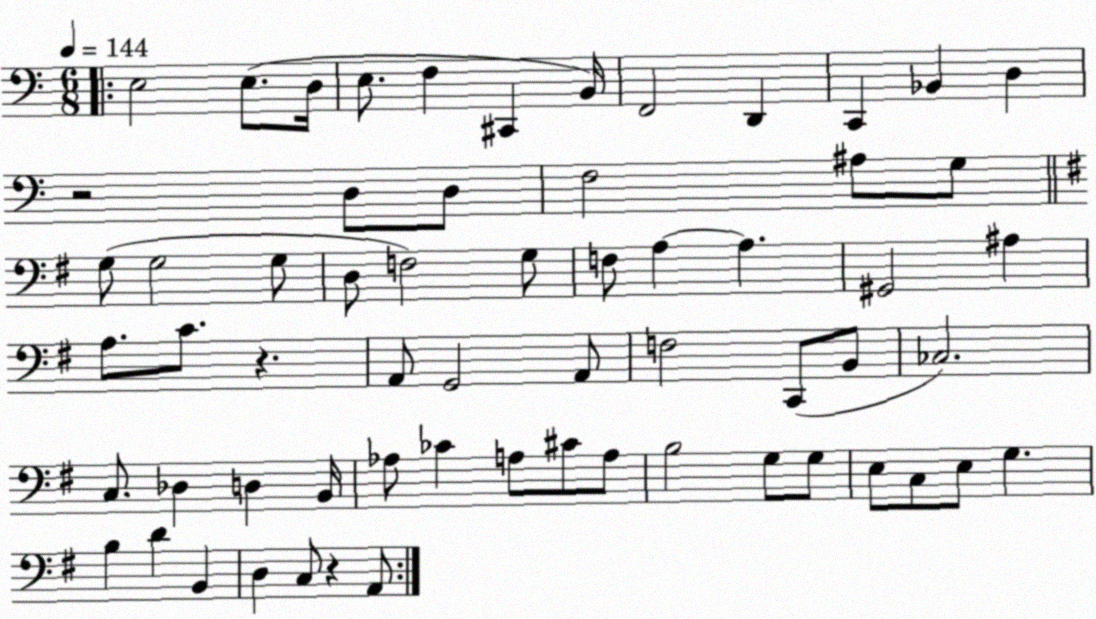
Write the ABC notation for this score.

X:1
T:
M:6/8
L:1/8
Q:1/4=144
K:C clef=bass
|: E,4 (E,3/2 D,/2 | E,3/2 F,2 ^C,,2 B,,/2) | F,,4 D,,2 | C,,2 _B,,2 D,2 |
z4 D, D, | F,4 ^A, G, ||
K:G clef=bass
(G, G,4 G, | D, =F,4) G, | =F, A,2- A,3 | ^G,,4 ^A,2 |
A,3/2 C3/2 z3 | A,, G,,4 A,, | =F,4 (C,, B,, | _C,6) |
C,3/2 _D,2 =D,2 B,,/2 | _A, _C2 =A, ^C =A, | B,4 G, G, | E, C, E, G,3 |
B,2 D2 B,,2 | D,2 C, z2 A,, :|